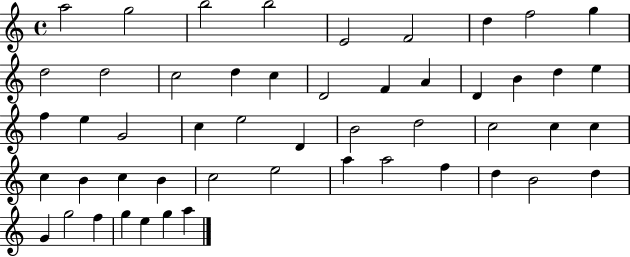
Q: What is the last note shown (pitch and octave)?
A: A5